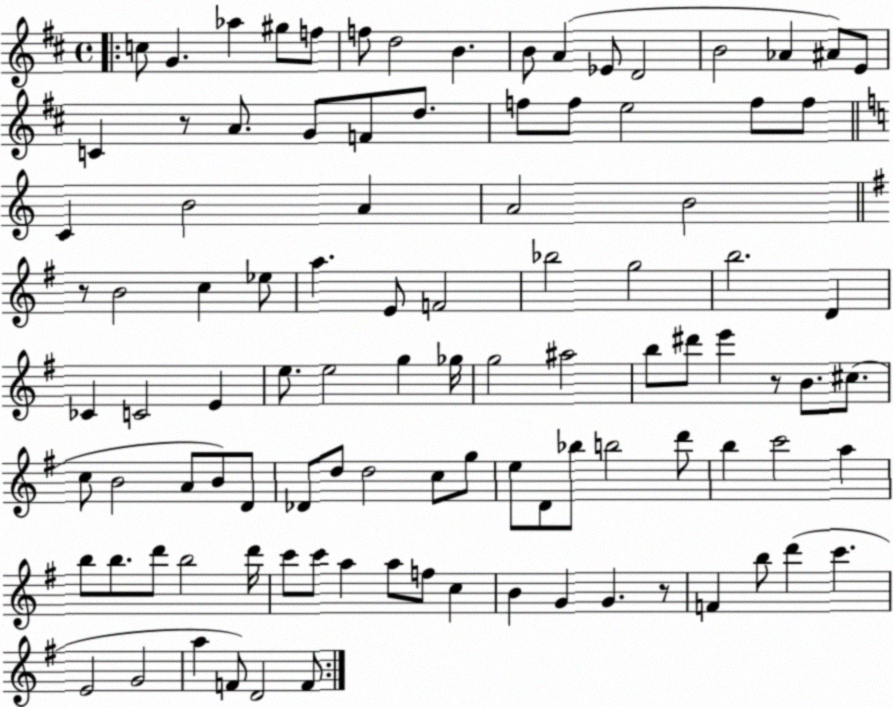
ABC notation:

X:1
T:
M:C
L:1/8
K:D
|: =c G3 _a2 ^g =f | =f d4 B3 | B (A2 _E D4 | B4 _A2 ^A) E |
=C2 z A3/2 G =F d3/2 | =f =f e4 =f =f ||
K:C
C2 B4 A2 | A4 B4 ||
K:G
z B4 c2 _e | a3 E =F4 | _b4 g4 | b6 D2 |
_C2 =C4 E2 | e3/2 e4 g2 _g/2 | g4 ^a4 | b ^d' e'2 z B3/2 (^c3/2 |
c B4 A B) D | _D =d =d4 c g | e D _b =b4 d' | b2 c'4 a2 |
b b3/2 d' b4 d'/2 | c' c' a2 a =f c2 | B2 G2 G3 z | =F2 b (d'2 c'3 |
E4 G4 | a2 =F) D4 =F :|